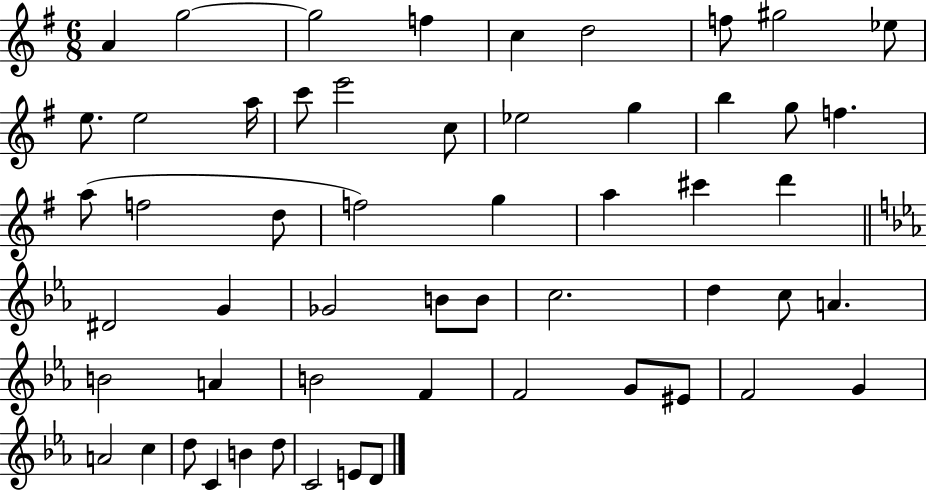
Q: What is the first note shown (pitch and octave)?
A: A4